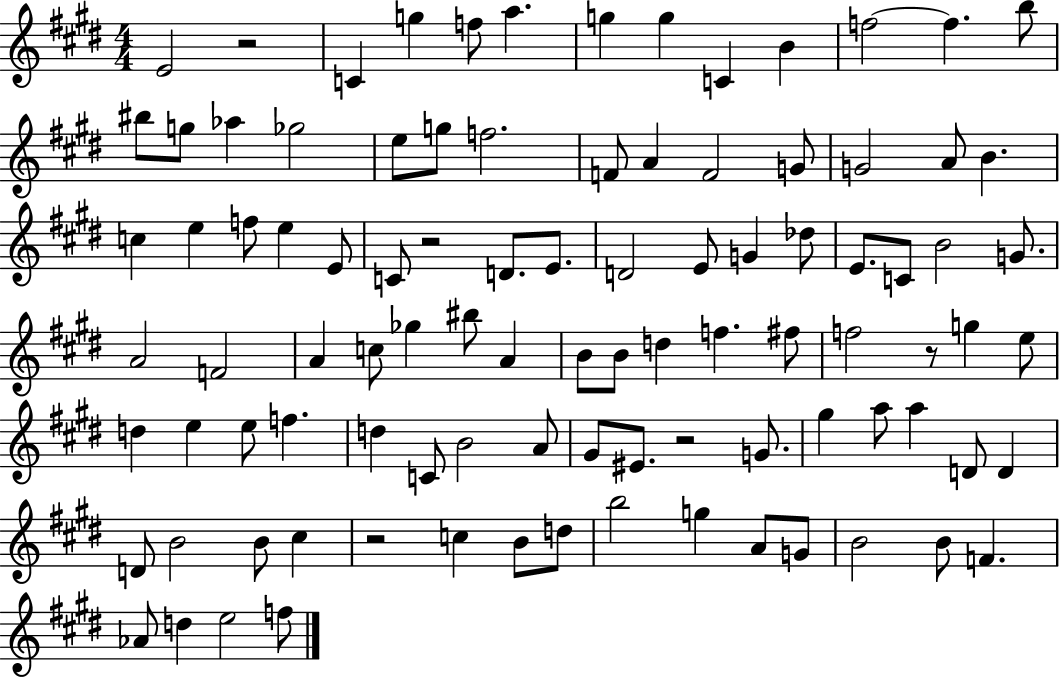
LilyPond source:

{
  \clef treble
  \numericTimeSignature
  \time 4/4
  \key e \major
  e'2 r2 | c'4 g''4 f''8 a''4. | g''4 g''4 c'4 b'4 | f''2~ f''4. b''8 | \break bis''8 g''8 aes''4 ges''2 | e''8 g''8 f''2. | f'8 a'4 f'2 g'8 | g'2 a'8 b'4. | \break c''4 e''4 f''8 e''4 e'8 | c'8 r2 d'8. e'8. | d'2 e'8 g'4 des''8 | e'8. c'8 b'2 g'8. | \break a'2 f'2 | a'4 c''8 ges''4 bis''8 a'4 | b'8 b'8 d''4 f''4. fis''8 | f''2 r8 g''4 e''8 | \break d''4 e''4 e''8 f''4. | d''4 c'8 b'2 a'8 | gis'8 eis'8. r2 g'8. | gis''4 a''8 a''4 d'8 d'4 | \break d'8 b'2 b'8 cis''4 | r2 c''4 b'8 d''8 | b''2 g''4 a'8 g'8 | b'2 b'8 f'4. | \break aes'8 d''4 e''2 f''8 | \bar "|."
}